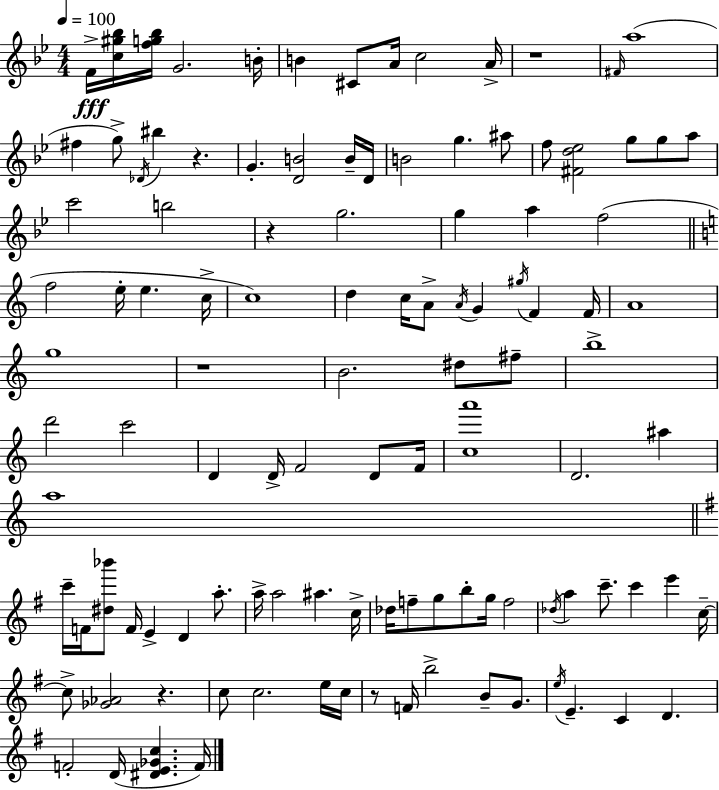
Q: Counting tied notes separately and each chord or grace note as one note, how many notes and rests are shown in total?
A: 111